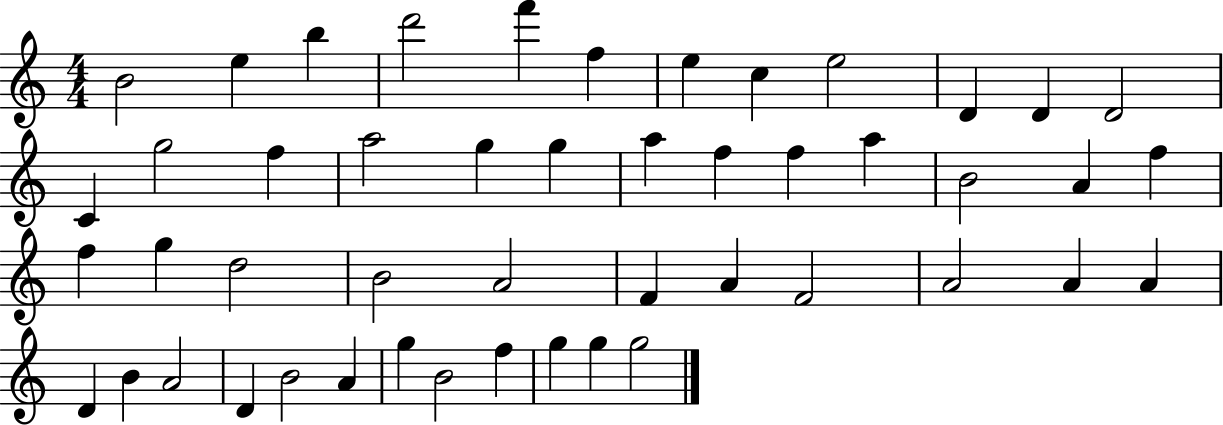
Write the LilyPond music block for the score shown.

{
  \clef treble
  \numericTimeSignature
  \time 4/4
  \key c \major
  b'2 e''4 b''4 | d'''2 f'''4 f''4 | e''4 c''4 e''2 | d'4 d'4 d'2 | \break c'4 g''2 f''4 | a''2 g''4 g''4 | a''4 f''4 f''4 a''4 | b'2 a'4 f''4 | \break f''4 g''4 d''2 | b'2 a'2 | f'4 a'4 f'2 | a'2 a'4 a'4 | \break d'4 b'4 a'2 | d'4 b'2 a'4 | g''4 b'2 f''4 | g''4 g''4 g''2 | \break \bar "|."
}